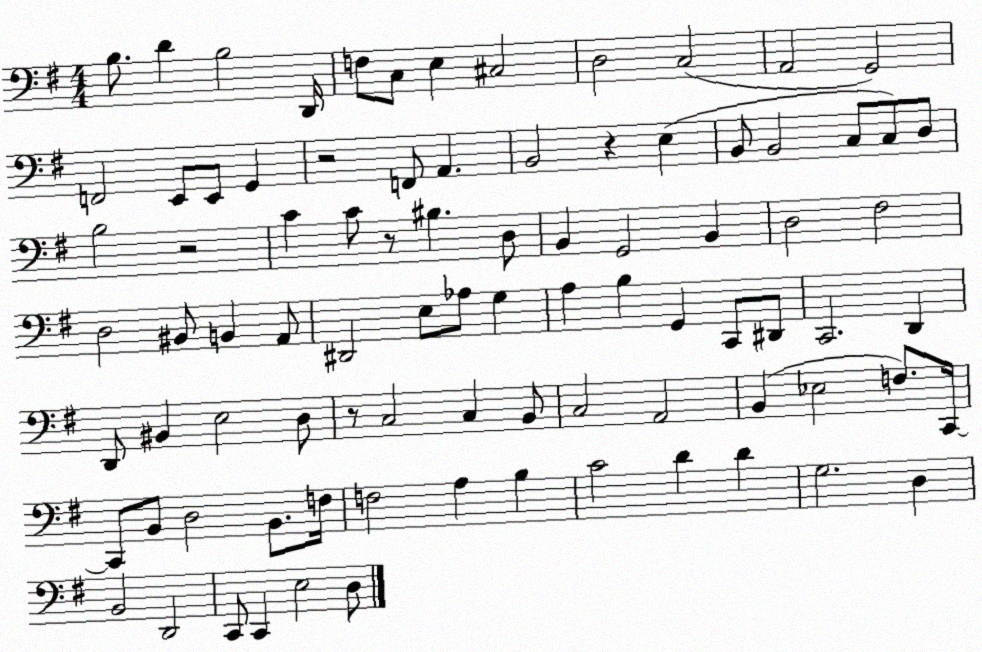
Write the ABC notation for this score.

X:1
T:
M:4/4
L:1/8
K:G clef=bass
B,3/2 D2 B,4 D,,/2 | =F, C, E,2 ^C,4 | D,4 (C,4 | A,,4 G,,4) |
=F,,4 E,, E,, G,,2 | z4 =F,, A,,3 | B,,4 z2 (E,2 | B,, B,,4 C, C,) D, |
B,4 z4 | C2 C z ^B,3 D, | B,,2 G,,4 B,,2 | D,4 F,4 |
D,4 ^B,, =B,,2 A,, | ^D,,4 E, _A, G,2 | A,2 B,2 G,,2 C,, ^D,, | C,,6 D,,2 |
D,, ^B,,2 E,4 D, | z C,4 C,2 B,, | C,4 A,,4 | (B,,2 _E,4 =F,3/2) C,,/2- |
C,, B,, D,4 B,,3/2 =F,/2 | =F,4 A,2 B,2 | C4 D2 D2 | G,6 D,2 |
B,,4 D,,4 | C,, C,,2 E,4 D, |]